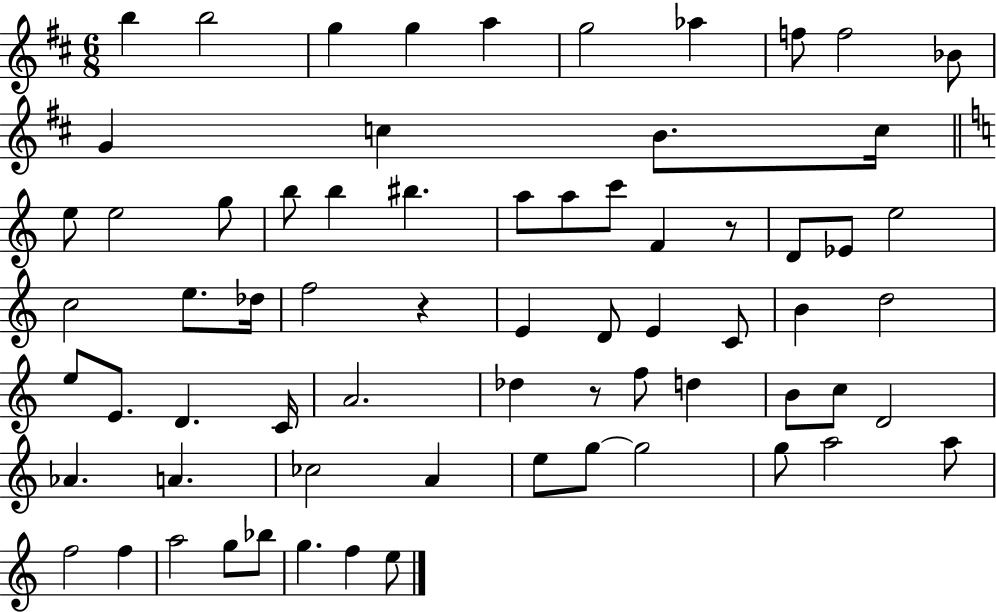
{
  \clef treble
  \numericTimeSignature
  \time 6/8
  \key d \major
  b''4 b''2 | g''4 g''4 a''4 | g''2 aes''4 | f''8 f''2 bes'8 | \break g'4 c''4 b'8. c''16 | \bar "||" \break \key c \major e''8 e''2 g''8 | b''8 b''4 bis''4. | a''8 a''8 c'''8 f'4 r8 | d'8 ees'8 e''2 | \break c''2 e''8. des''16 | f''2 r4 | e'4 d'8 e'4 c'8 | b'4 d''2 | \break e''8 e'8. d'4. c'16 | a'2. | des''4 r8 f''8 d''4 | b'8 c''8 d'2 | \break aes'4. a'4. | ces''2 a'4 | e''8 g''8~ g''2 | g''8 a''2 a''8 | \break f''2 f''4 | a''2 g''8 bes''8 | g''4. f''4 e''8 | \bar "|."
}